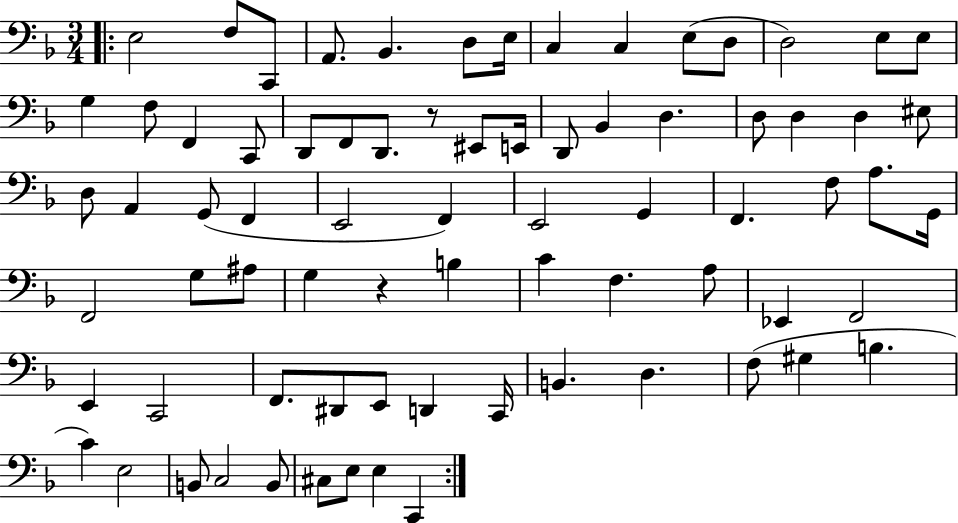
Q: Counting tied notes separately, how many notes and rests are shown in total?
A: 75